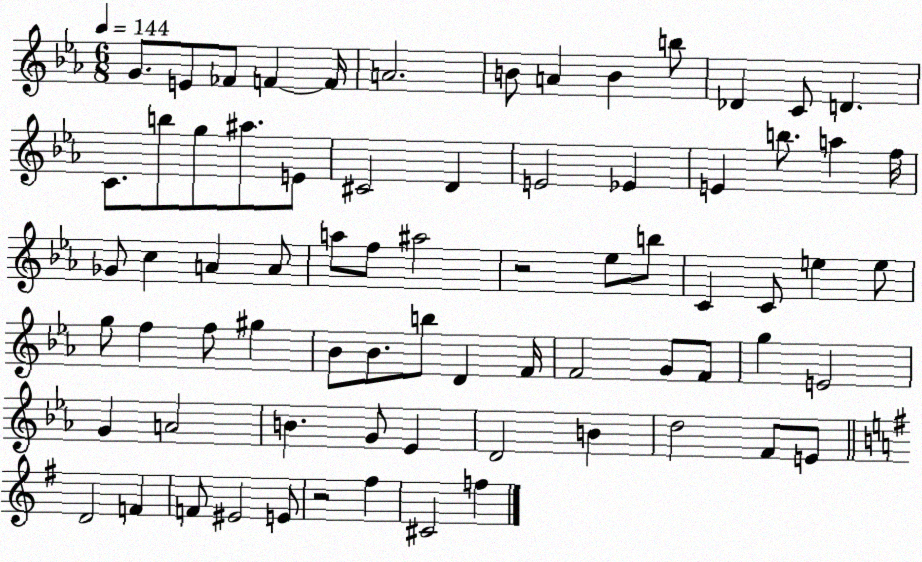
X:1
T:
M:6/8
L:1/8
Q:1/4=144
K:Eb
G3/2 =E _F =F2- =F/2 | =A6 | =B =A2 =B2 =b | _D2 C =D3 |
C3/2 =b g ^a3/2 =E | ^C4 D2 | =E4 _E2 | =E2 =b3/2 =a2 f/2 |
_G c2 =A2 =A | =a f ^a4 | z4 e =b | C2 C =e2 =e |
g f2 f ^g2 | B B3/2 =b D2 F/2 | F4 G F | g2 =E4 |
G2 =A4 | =B3 G E2 | D4 =B2 | d4 F =E ||
K:G
D4 =F2 | =F ^E4 =E | z4 f2 | ^C4 =f2 |]